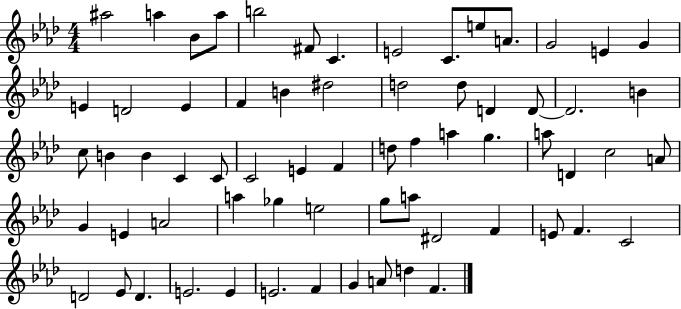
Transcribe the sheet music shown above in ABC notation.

X:1
T:
M:4/4
L:1/8
K:Ab
^a4 =a2 B =a | =b4 ^F C3 | =E4 C3/2 =e =A3/2 | G4 =E2 G2 |
=E2 =D4 =E2 | F2 =B2 ^d4 | =d4 =d =D2 =D- | =D6 =B2 |
c =B2 =B2 C2 C | C4 =E2 F2 | =d f2 =a2 g3 | =a =D2 c4 =A |
G2 =E2 =A4 | =a2 _g2 =e4 | g =a ^D4 F2 | =E F3 C4 |
=D4 E =D3 | =E6 =E2 | =E6 F2 | G2 =A =d2 F3 |]